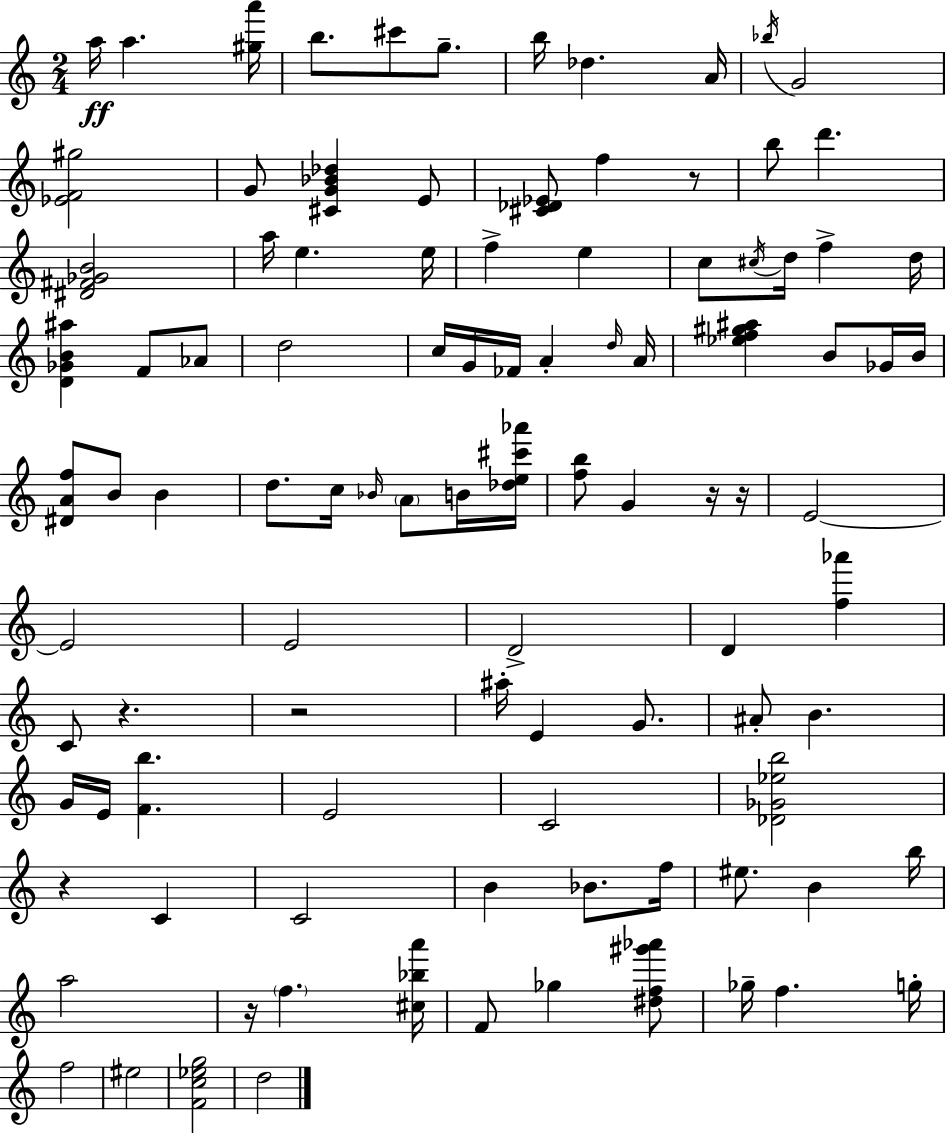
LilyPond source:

{
  \clef treble
  \numericTimeSignature
  \time 2/4
  \key a \minor
  a''16\ff a''4. <gis'' a'''>16 | b''8. cis'''8 g''8.-- | b''16 des''4. a'16 | \acciaccatura { bes''16 } g'2 | \break <ees' f' gis''>2 | g'8 <cis' g' bes' des''>4 e'8 | <cis' des' ees'>8 f''4 r8 | b''8 d'''4. | \break <dis' fis' ges' b'>2 | a''16 e''4. e''16 | f''4-> e''4 | c''8 \acciaccatura { cis''16 } d''16 f''4-> d''16 | \break <d' ges' b' ais''>4 f'8 aes'8 | d''2 | c''16 g'16 fes'16 a'4-. \grace { d''16 } a'16 | <ees'' f'' gis'' ais''>4 b'8 ges'16 b'16 | \break <dis' a' f''>8 b'8 b'4 | d''8. c''16 \grace { bes'16 } \parenthesize a'8 b'16 <des'' e'' cis''' aes'''>16 | <f'' b''>8 g'4 r16 r16 | e'2~ | \break e'2 | e'2 | d'2-> | d'4 <f'' aes'''>4 | \break c'8 r4. | r2 | ais''16-. e'4 g'8. | ais'8-. b'4. | \break g'16 e'16 <f' b''>4. | e'2 | c'2 | <des' ges' ees'' b''>2 | \break r4 c'4 | c'2 | b'4 bes'8. f''16 | eis''8. b'4 b''16 | \break a''2 | r16 \parenthesize f''4. <cis'' bes'' a'''>16 | f'8 ges''4 <dis'' f'' gis''' aes'''>8 | ges''16-- f''4. g''16-. | \break f''2 | eis''2 | <f' c'' ees'' g''>2 | d''2 | \break \bar "|."
}